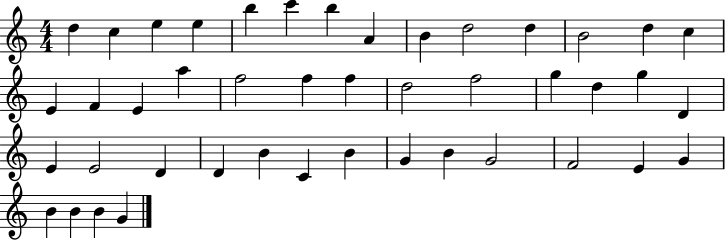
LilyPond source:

{
  \clef treble
  \numericTimeSignature
  \time 4/4
  \key c \major
  d''4 c''4 e''4 e''4 | b''4 c'''4 b''4 a'4 | b'4 d''2 d''4 | b'2 d''4 c''4 | \break e'4 f'4 e'4 a''4 | f''2 f''4 f''4 | d''2 f''2 | g''4 d''4 g''4 d'4 | \break e'4 e'2 d'4 | d'4 b'4 c'4 b'4 | g'4 b'4 g'2 | f'2 e'4 g'4 | \break b'4 b'4 b'4 g'4 | \bar "|."
}